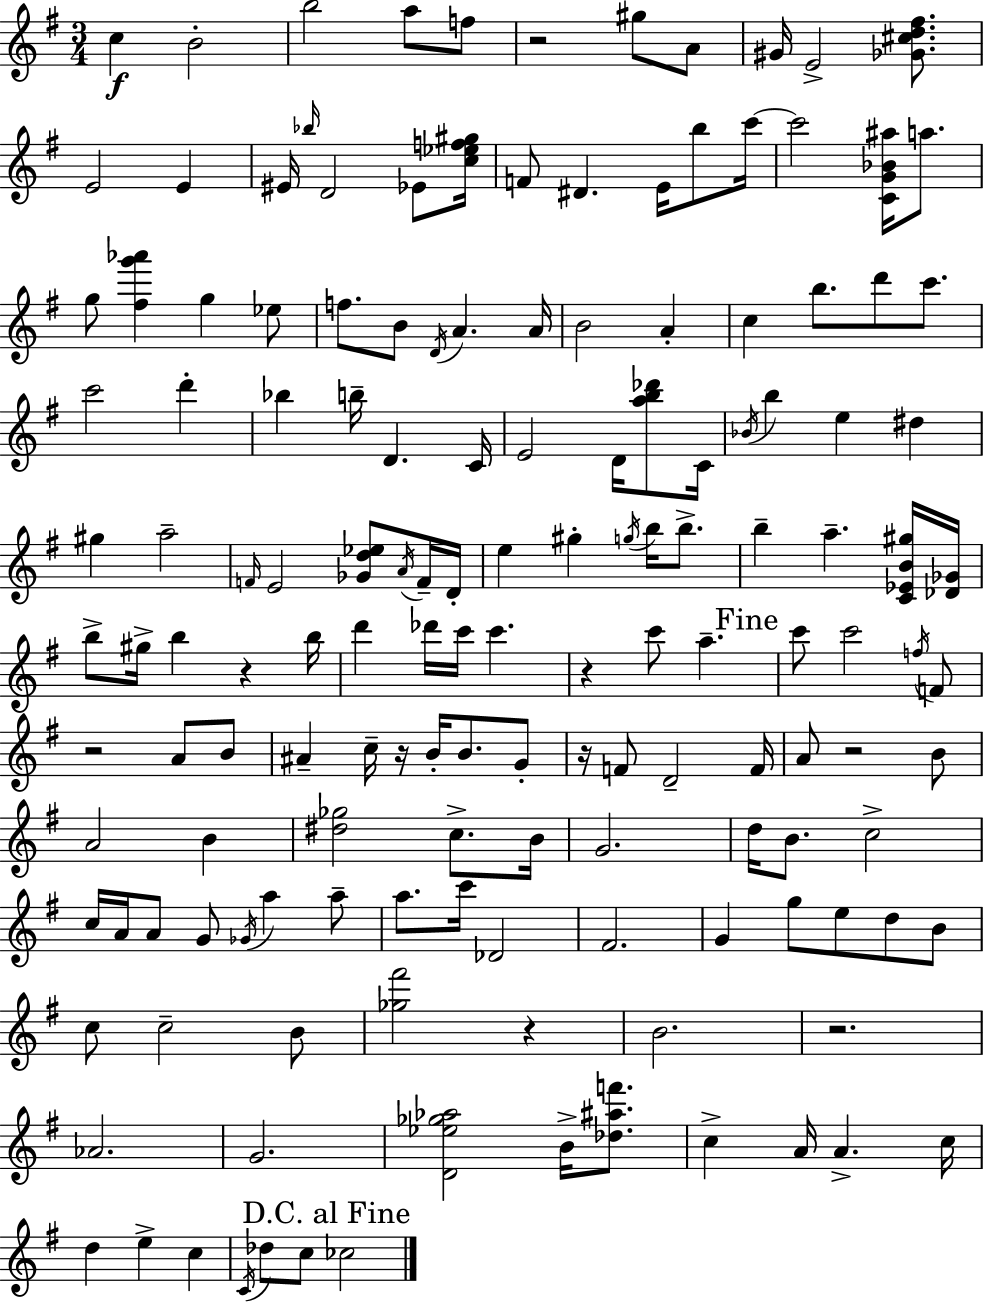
{
  \clef treble
  \numericTimeSignature
  \time 3/4
  \key g \major
  c''4\f b'2-. | b''2 a''8 f''8 | r2 gis''8 a'8 | gis'16 e'2-> <ges' cis'' d'' fis''>8. | \break e'2 e'4 | eis'16 \grace { bes''16 } d'2 ees'8 <c'' ees'' f'' gis''>16 | f'8 dis'4. e'16 b''8 c'''16~ | c'''2 <c' g' bes' ais''>16 a''8. | \break g''8 <fis'' g''' aes'''>4 g''4 ees''8 | f''8. b'8 \acciaccatura { d'16 } a'4. a'16 | b'2 a'4-. | c''4 b''8. d'''8 c'''8. | \break c'''2 d'''4-. | bes''4 b''16-- d'4. c'16 | e'2 d'16 <a'' b'' des'''>8 c'16 | \acciaccatura { bes'16 } b''4 e''4 dis''4 | \break gis''4 a''2-- | \grace { f'16 } e'2 <ges' d'' ees''>8 \acciaccatura { a'16 } f'16-- d'16-. | e''4 gis''4-. \acciaccatura { g''16 } b''16 b''8.-> | b''4-- a''4.-- <c' ees' b' gis''>16 <des' ges'>16 | \break b''8-> gis''16-> b''4 r4 b''16 | d'''4 des'''16 c'''16 c'''4. | r4 c'''8 a''4.-- | \once \override Score.RehearsalMark.break-visibility = #begin-of-line-invisible \once \override Score.RehearsalMark.self-alignment-X = #RIGHT \mark "Fine" c'''8 c'''2 \acciaccatura { f''16 } f'8 | \break r2 a'8 b'8 | ais'4-- c''16-- r16 b'16-. b'8. g'8-. | r16 f'8 d'2-- f'16 | a'8 r2 b'8 | \break a'2 b'4 | <dis'' ges''>2 c''8.-> b'16 | g'2. | d''16 b'8. c''2-> | \break c''16 a'16 a'8 g'8 \acciaccatura { ges'16 } a''4 a''8-- | a''8. c'''16 des'2 | fis'2. | g'4 g''8 e''8 d''8 b'8 | \break c''8 c''2-- b'8 | <ges'' fis'''>2 r4 | b'2. | r2. | \break aes'2. | g'2. | <d' ees'' ges'' aes''>2 b'16-> <des'' ais'' f'''>8. | c''4-> a'16 a'4.-> c''16 | \break d''4 e''4-> c''4 | \acciaccatura { c'16 } des''8 c''8 ces''2 | \once \override Score.RehearsalMark.break-visibility = #begin-of-line-invisible \once \override Score.RehearsalMark.self-alignment-X = #RIGHT \mark "D.C. al Fine" \bar "|."
}